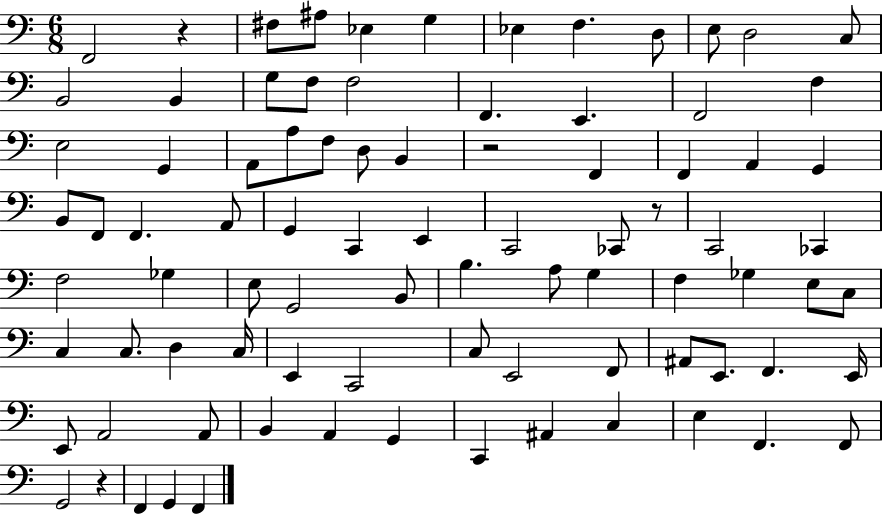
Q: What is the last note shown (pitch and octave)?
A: F2